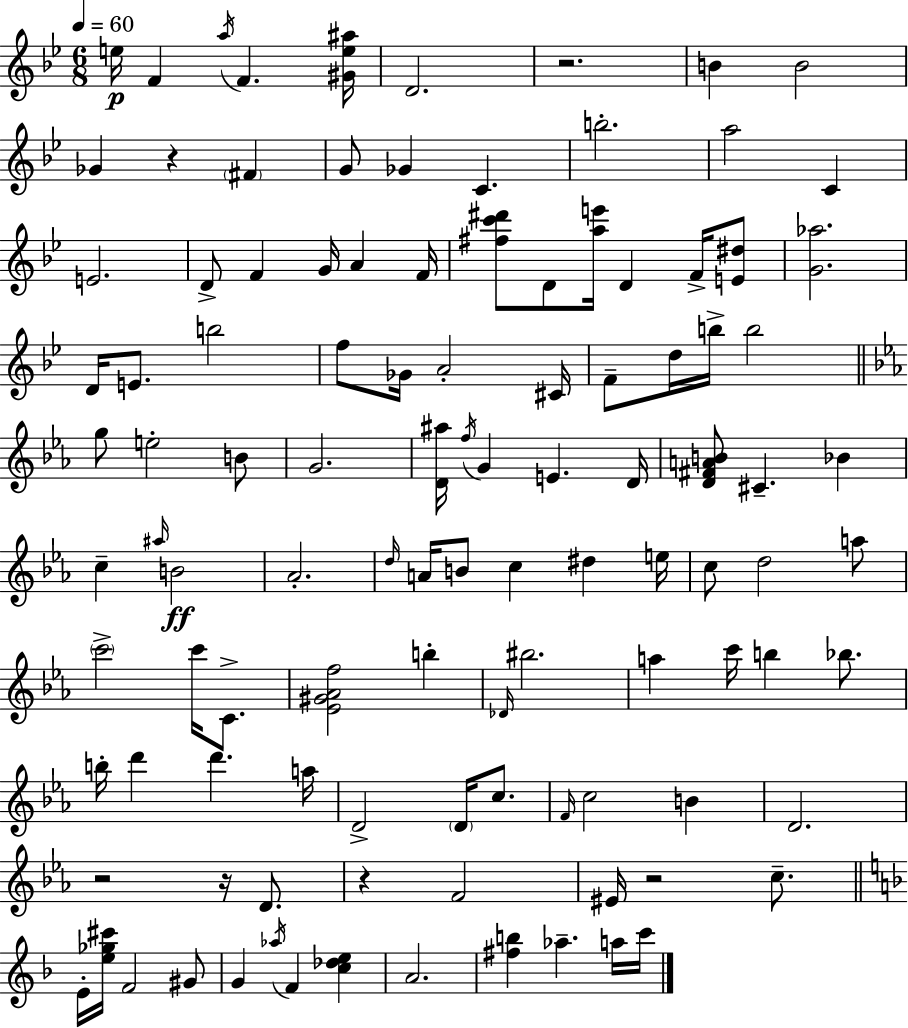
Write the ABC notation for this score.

X:1
T:
M:6/8
L:1/8
Q:1/4=60
K:Gm
!p!=e/2 F2 {/a/2} F3 [^G=e^a]/2 | D6 | z6 | =B2 =B4 |
_G2 z2 ^F2 | G _G2 C3 | .=b6 | a4 C2 |
=E6 | !accent!D F2 G/2 A2 F/2 | [^fc'^d'] =D [a=e']/2 =D2 !accent!=F/2 [=E^d] | [G_a]6 |
D/2 =E3/2 =b4 | f _G/2 .A4 ^C/2 | !tenuto!F d/2 !accent!=b/2 =b4 ||
K:Cm
g .=e4 =B | G6 | [D^a]/2 {/f/2} G2 =E3 D/2 | [D^F=A=B] !tenuto!^C3 _B2 |
!tenuto!c2 {^a/2} !ff!=B4 | .A6 | {d/2} =A/2 =B c2 ^d2 =e/2 | c d4 =a |
!accent!c'4 c'/2 !accent!C3/2 | [E^GAf]4 .=b2 | {_D/2} ^b6 | =a2 c'/2 =b2 _b3/2 |
.=b/2 d'2 d'3 =a/2 | !accent!D4 D/2 c3/2 | {F/2} c4 =B2 | D6 |
z4 z/2 D3/2 | z2 F4 | ^E/2 z4 !tenuto!c3/2 ||
K:Dm
.E/2 [e_g^c']/2 F4 ^G | G2 {/_a/2} F2 [c_de]2 | A6 | [^f=b]2 !tenuto!_a3 =a/2 c'/2 |]